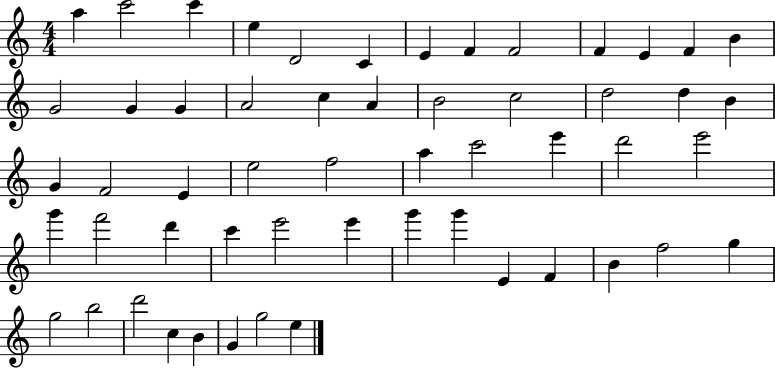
{
  \clef treble
  \numericTimeSignature
  \time 4/4
  \key c \major
  a''4 c'''2 c'''4 | e''4 d'2 c'4 | e'4 f'4 f'2 | f'4 e'4 f'4 b'4 | \break g'2 g'4 g'4 | a'2 c''4 a'4 | b'2 c''2 | d''2 d''4 b'4 | \break g'4 f'2 e'4 | e''2 f''2 | a''4 c'''2 e'''4 | d'''2 e'''2 | \break g'''4 f'''2 d'''4 | c'''4 e'''2 e'''4 | g'''4 g'''4 e'4 f'4 | b'4 f''2 g''4 | \break g''2 b''2 | d'''2 c''4 b'4 | g'4 g''2 e''4 | \bar "|."
}